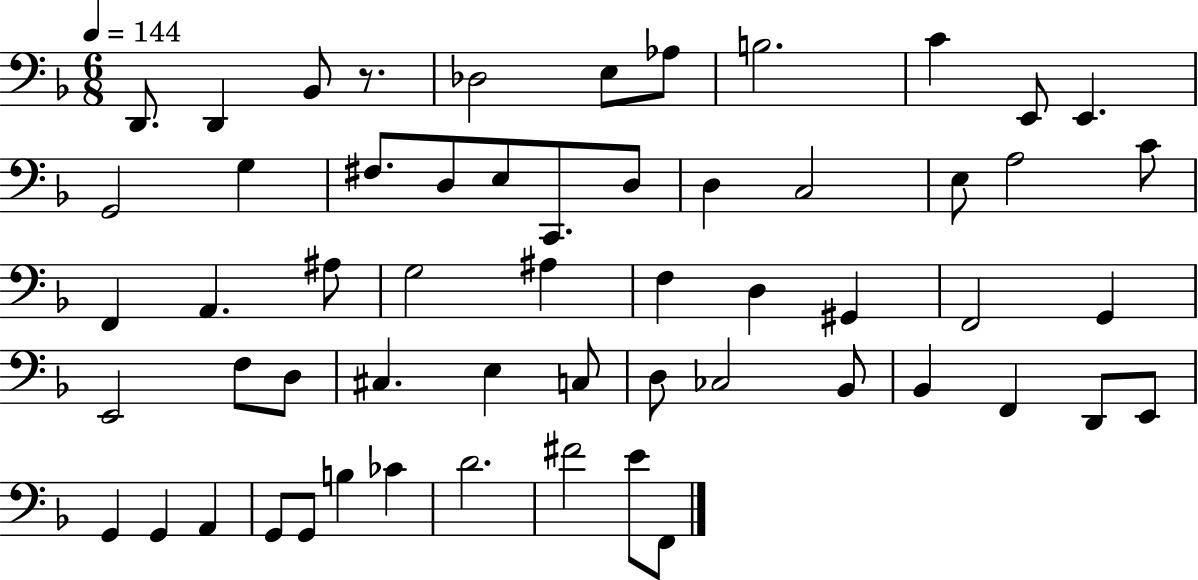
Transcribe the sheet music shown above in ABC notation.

X:1
T:
M:6/8
L:1/8
Q:1/4=144
K:F clef=bass
D,,3/2 D,,2 B,, z3/2 | _D,4 E, _A, | =B,6 | C2 E,, E,,3 |
G,,4 G,2 | ^F,3/2 D, E, C,,3/2 D, | D,2 C,4 | E, A,4 C |
F,,2 A,,3 ^A, | G,4 ^A,2 | F,2 D,2 ^G,,2 | F,,4 G,,2 |
E,,4 F, D, | ^C,3 E,2 =C, | D, _C,4 B,, | B,,2 F,,2 D,, E,, |
G,,2 G,,2 A,,2 | G,, G,, =B,2 _C2 | D6 | ^F4 E =F,, |]